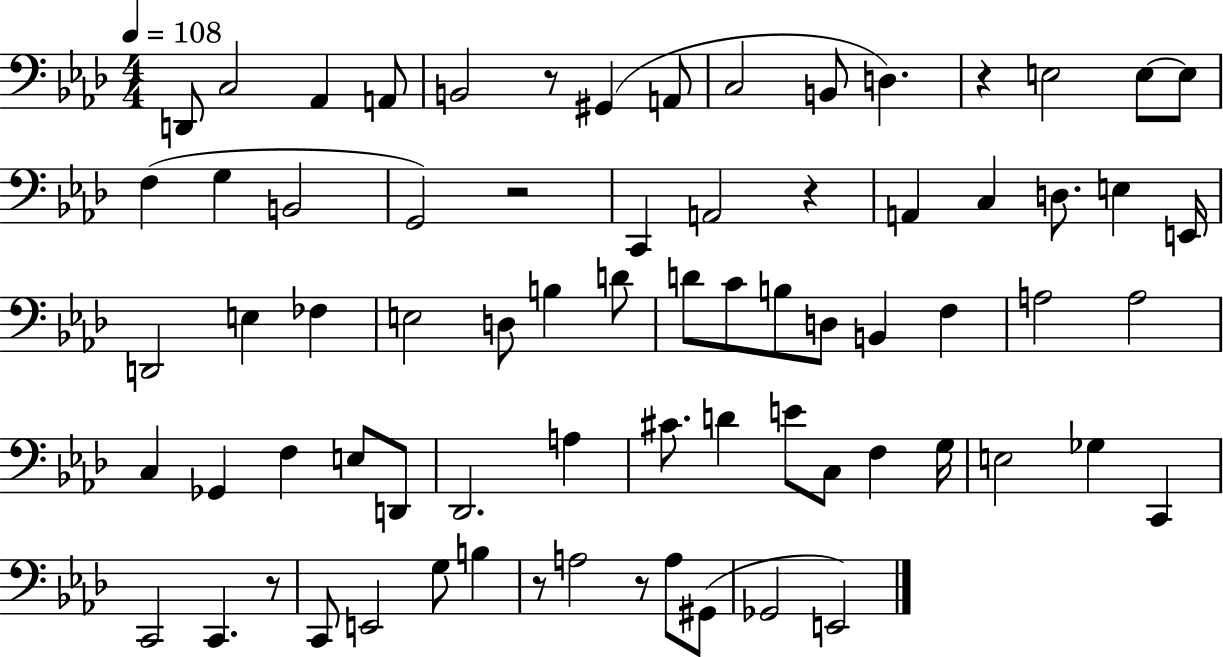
{
  \clef bass
  \numericTimeSignature
  \time 4/4
  \key aes \major
  \tempo 4 = 108
  d,8 c2 aes,4 a,8 | b,2 r8 gis,4( a,8 | c2 b,8 d4.) | r4 e2 e8~ e8 | \break f4( g4 b,2 | g,2) r2 | c,4 a,2 r4 | a,4 c4 d8. e4 e,16 | \break d,2 e4 fes4 | e2 d8 b4 d'8 | d'8 c'8 b8 d8 b,4 f4 | a2 a2 | \break c4 ges,4 f4 e8 d,8 | des,2. a4 | cis'8. d'4 e'8 c8 f4 g16 | e2 ges4 c,4 | \break c,2 c,4. r8 | c,8 e,2 g8 b4 | r8 a2 r8 a8 gis,8( | ges,2 e,2) | \break \bar "|."
}